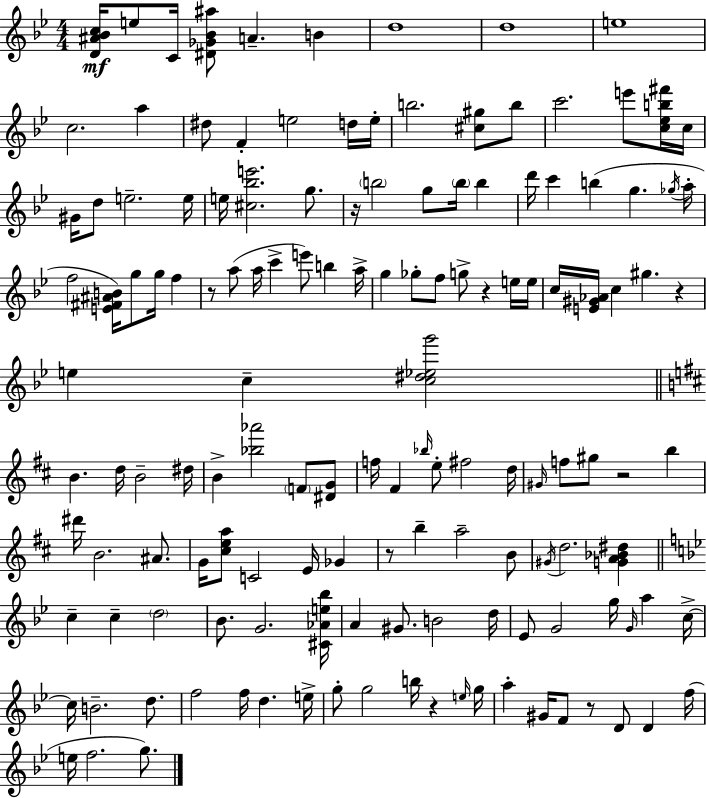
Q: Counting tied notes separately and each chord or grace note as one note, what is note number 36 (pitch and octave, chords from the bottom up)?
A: C6